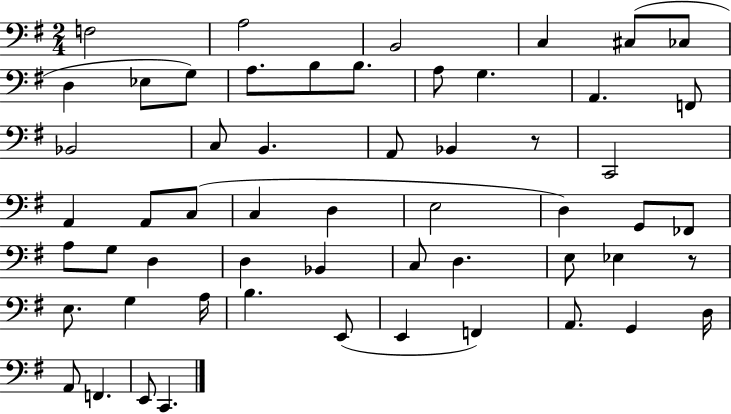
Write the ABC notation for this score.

X:1
T:
M:2/4
L:1/8
K:G clef=bass
=F,4 | A,4 | B,,4 | C,2 (^C, _C, |
D,2 _E, G,) | A,3/2 B, B,3/2 | A, G,3 | A,,3 =F,, |
_B,,4 | C, B,,3 | A,, _B,,2 z | C,,4 |
A,,2 A,, (C, | C,2 D,2 | E,4 | D,2) G,, _F,, |
A, G, D,2 | D,2 _B,,2 | C, D,3 | E, _E,2 z |
E,3/2 G,2 A,/2 | B,3 (E,, | E,,2 =F,,2) | A,,3/2 G,,2 D,/2 |
A,, =F,,3 | E,, C,,3 |]